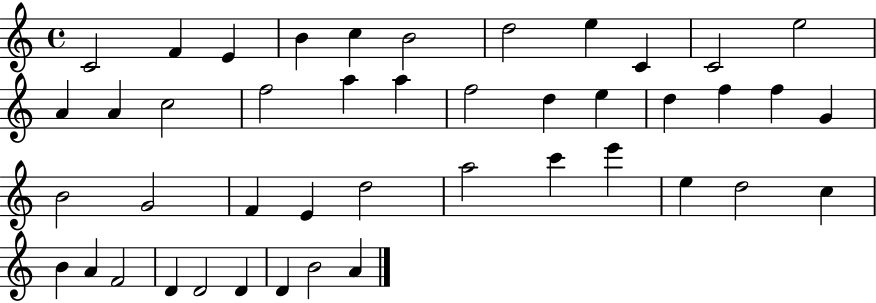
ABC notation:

X:1
T:
M:C
L:1/8
K:C
C4 F2 E2 | B2 c2 B4 | d4 e2 C2 | C4 e4 |
A2 A2 c4 | f4 a2 a2 | f4 d2 e2 | d2 f2 f2 G2 |
B4 G4 | F2 E2 d4 | a4 c'2 e'2 | e2 d4 c2 |
B2 A2 F4 | D2 D4 D2 | D2 B4 A2 |]